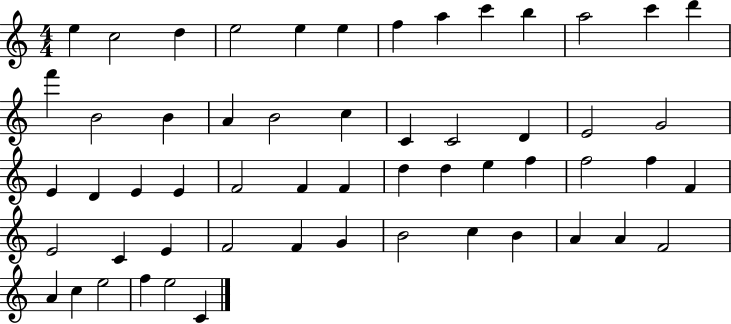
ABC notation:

X:1
T:
M:4/4
L:1/8
K:C
e2 c4 d2 | e4 e2 e2 | f2 a2 c'2 b2 | a4 c'2 d'2 |
f'2 B4 B2 | A2 B4 c2 | C2 C4 D2 | E4 G4 |
E2 D2 E2 E2 | F4 F2 F2 | d2 d2 e2 f2 | f4 f2 F2 |
E4 C2 E2 | F4 F2 G2 | B4 c2 B2 | A2 A2 F4 |
A2 c2 e4 | f2 e4 C2 |]